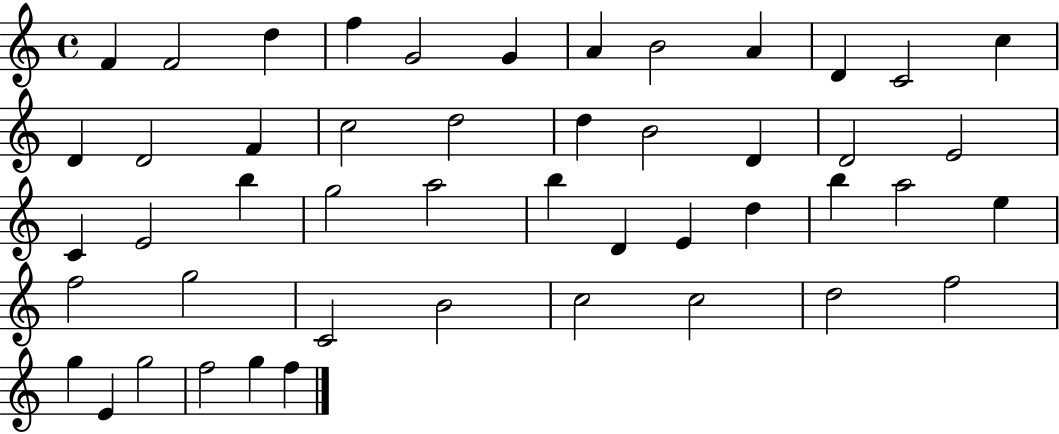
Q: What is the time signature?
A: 4/4